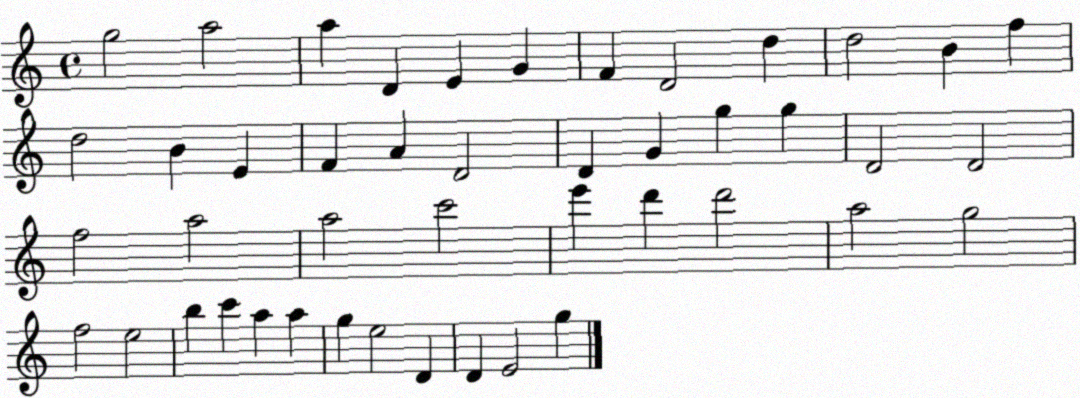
X:1
T:
M:C
L:1/8
K:C
g4 a4 | a2 D2 E2 G2 | F2 D4 d2 | d4 B2 f2 |
d4 B2 E2 | F2 A2 D4 | D2 G2 g2 g2 | D4 D4 |
f4 a4 | a4 c'4 | e'2 d'2 d'4 | a4 g4 |
f4 e4 | b2 c'2 a2 a2 | g2 e4 D2 | D2 E4 g2 |]